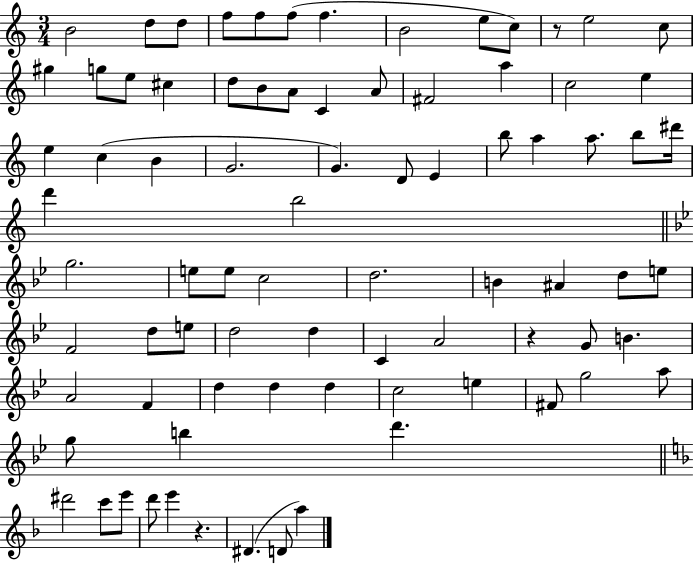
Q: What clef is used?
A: treble